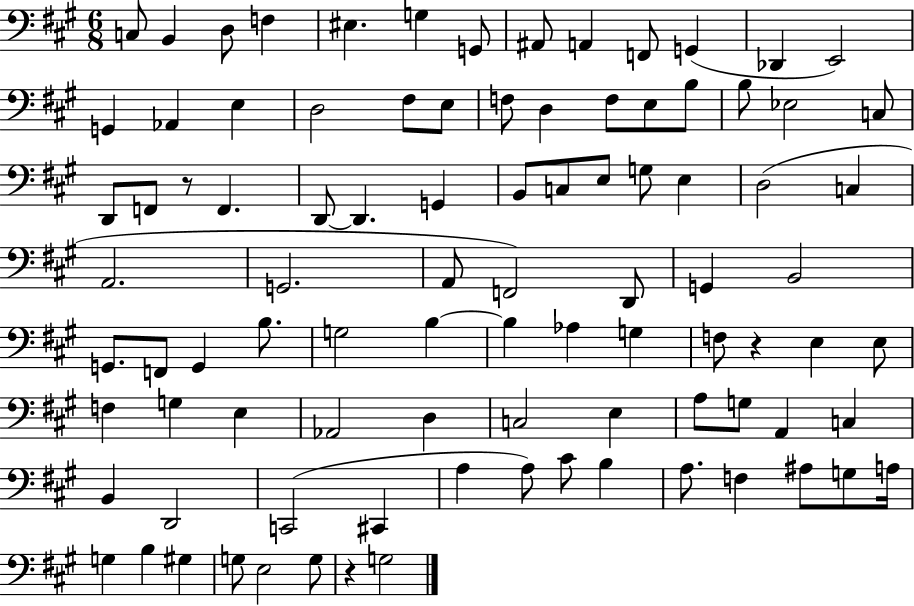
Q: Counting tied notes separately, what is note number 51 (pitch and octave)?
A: B3